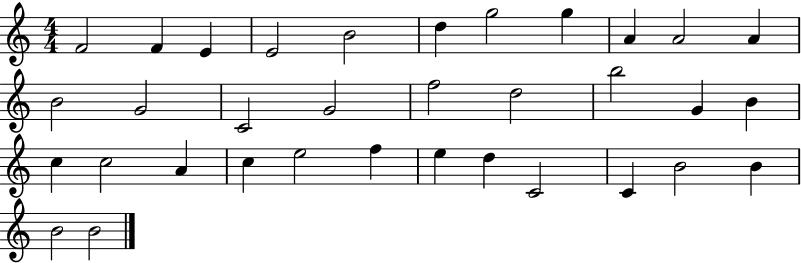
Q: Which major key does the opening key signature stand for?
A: C major